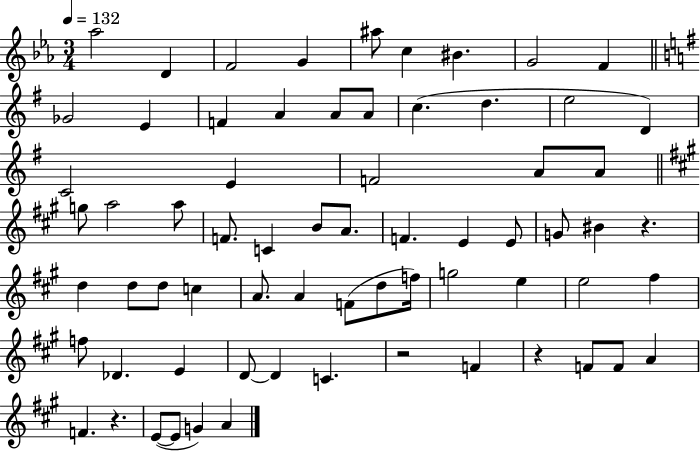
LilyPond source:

{
  \clef treble
  \numericTimeSignature
  \time 3/4
  \key ees \major
  \tempo 4 = 132
  aes''2 d'4 | f'2 g'4 | ais''8 c''4 bis'4. | g'2 f'4 | \break \bar "||" \break \key g \major ges'2 e'4 | f'4 a'4 a'8 a'8 | c''4.( d''4. | e''2 d'4) | \break c'2 e'4 | f'2 a'8 a'8 | \bar "||" \break \key a \major g''8 a''2 a''8 | f'8. c'4 b'8 a'8. | f'4. e'4 e'8 | g'8 bis'4 r4. | \break d''4 d''8 d''8 c''4 | a'8. a'4 f'8( d''8 f''16) | g''2 e''4 | e''2 fis''4 | \break f''8 des'4. e'4 | d'8~ d'4 c'4. | r2 f'4 | r4 f'8 f'8 a'4 | \break f'4. r4. | e'8~( e'8 g'4) a'4 | \bar "|."
}